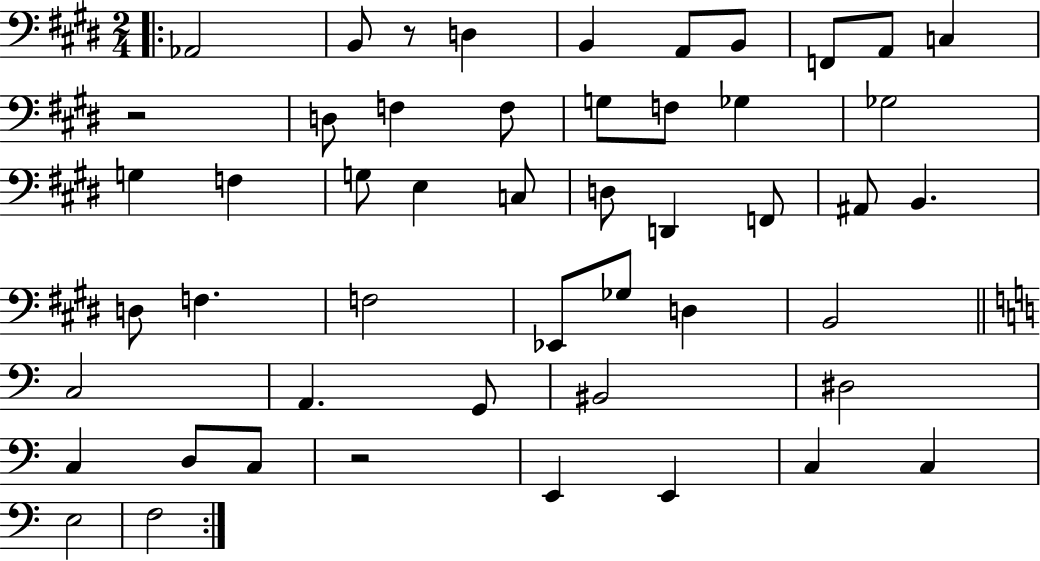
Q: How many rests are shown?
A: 3